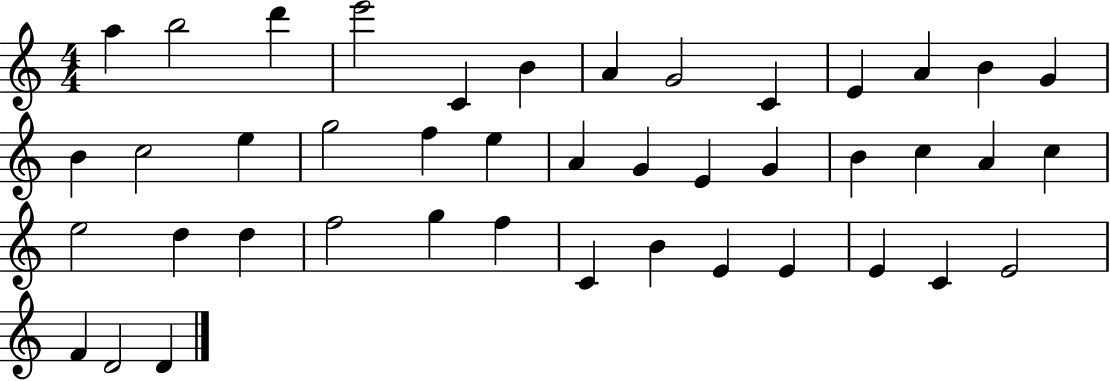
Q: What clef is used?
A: treble